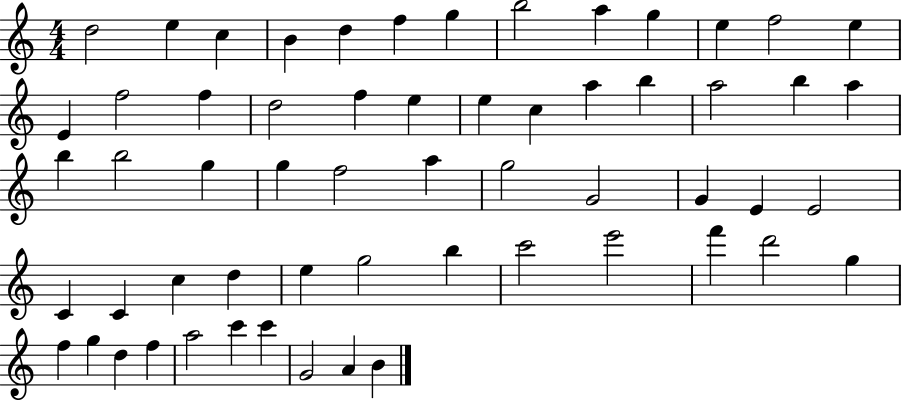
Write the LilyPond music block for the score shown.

{
  \clef treble
  \numericTimeSignature
  \time 4/4
  \key c \major
  d''2 e''4 c''4 | b'4 d''4 f''4 g''4 | b''2 a''4 g''4 | e''4 f''2 e''4 | \break e'4 f''2 f''4 | d''2 f''4 e''4 | e''4 c''4 a''4 b''4 | a''2 b''4 a''4 | \break b''4 b''2 g''4 | g''4 f''2 a''4 | g''2 g'2 | g'4 e'4 e'2 | \break c'4 c'4 c''4 d''4 | e''4 g''2 b''4 | c'''2 e'''2 | f'''4 d'''2 g''4 | \break f''4 g''4 d''4 f''4 | a''2 c'''4 c'''4 | g'2 a'4 b'4 | \bar "|."
}